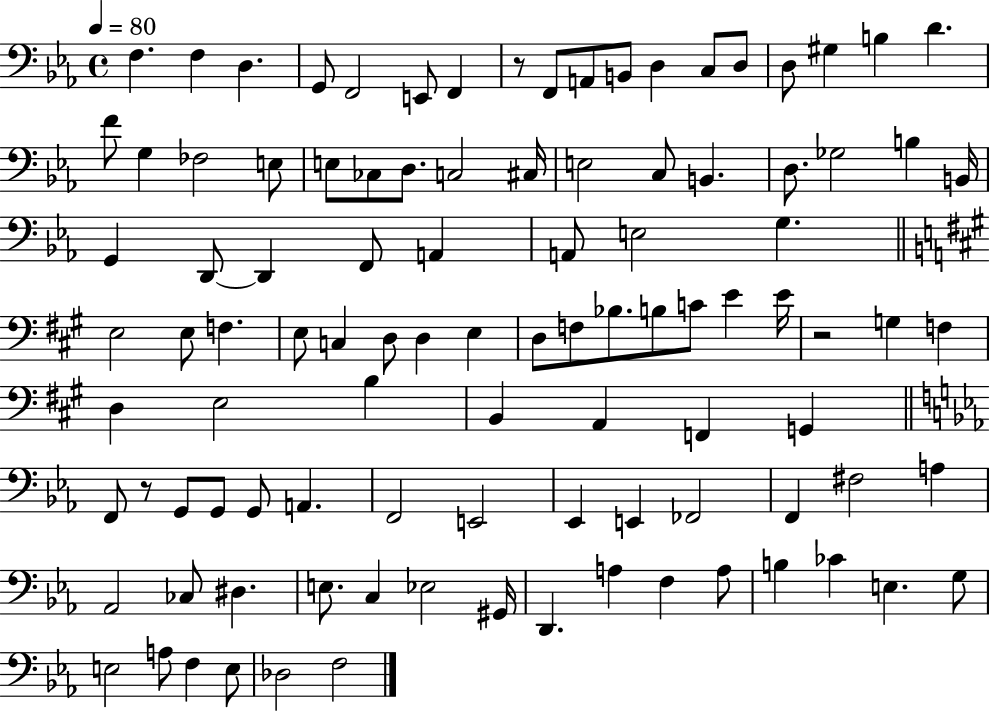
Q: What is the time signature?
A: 4/4